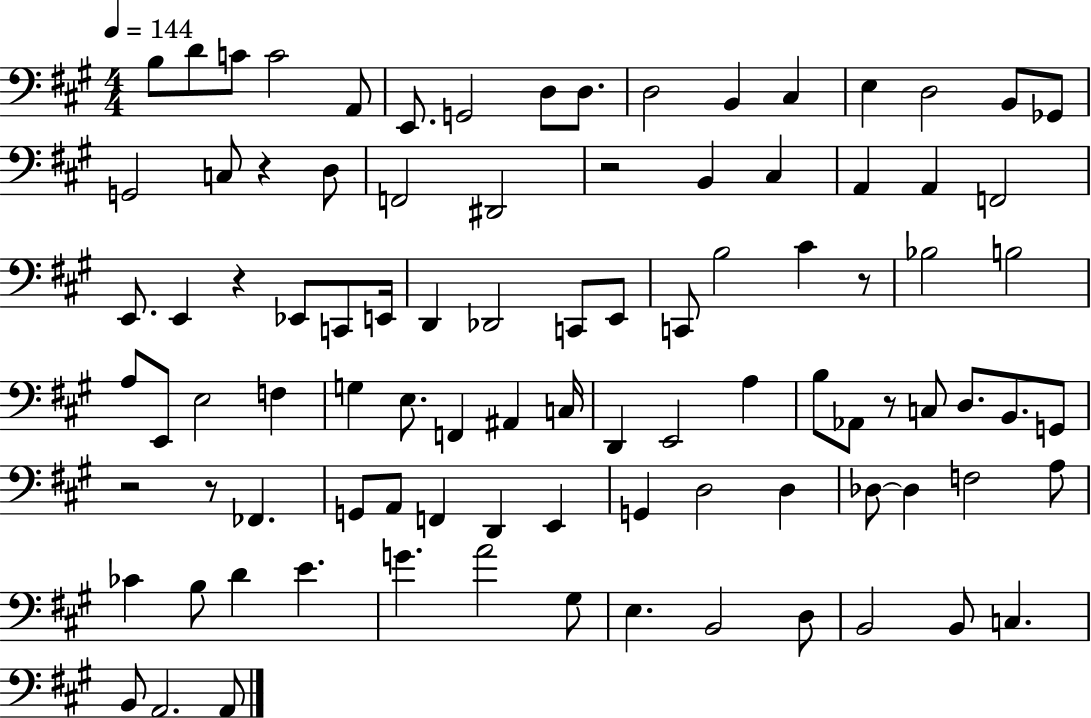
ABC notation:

X:1
T:
M:4/4
L:1/8
Q:1/4=144
K:A clef=bass
B, D =C =C4 A,, | E,,3/2 =G,,4 D, D,3/2 | D,4 B,,2 C,2 | E,2 D,4 B,, _G,, |
=G,,4 =C, z2 D, | =F,,4 ^D,,4 | z4 B,,2 C,2 | A,,2 A,,2 =F,,4 |
E,,3/2 E,,2 z2 _E,, =C,, =E,,/2 | D,,2 _D,,4 =C,, E,, | =C,, B,4 ^C2 z | _B,4 =B,4 |
A, E,, E,4 =F,2 | =G,2 E,3/2 =F,,2 ^A,,2 =C,/2 | D,,2 E,,4 A,2 | B, _A,, z =C, D,3/2 B,,3/2 =G,, |
z4 z _F,,3 | =G,, A,, =F,,2 D,,2 E,,2 | =G,,2 D,4 D,2 | _D,- _D,2 =F,4 A, |
_C2 B, D2 E3 | =G3 A4 ^G, | E,3 B,,4 D, | B,,4 B,, =C,3 |
B,, A,,6 A,, |]